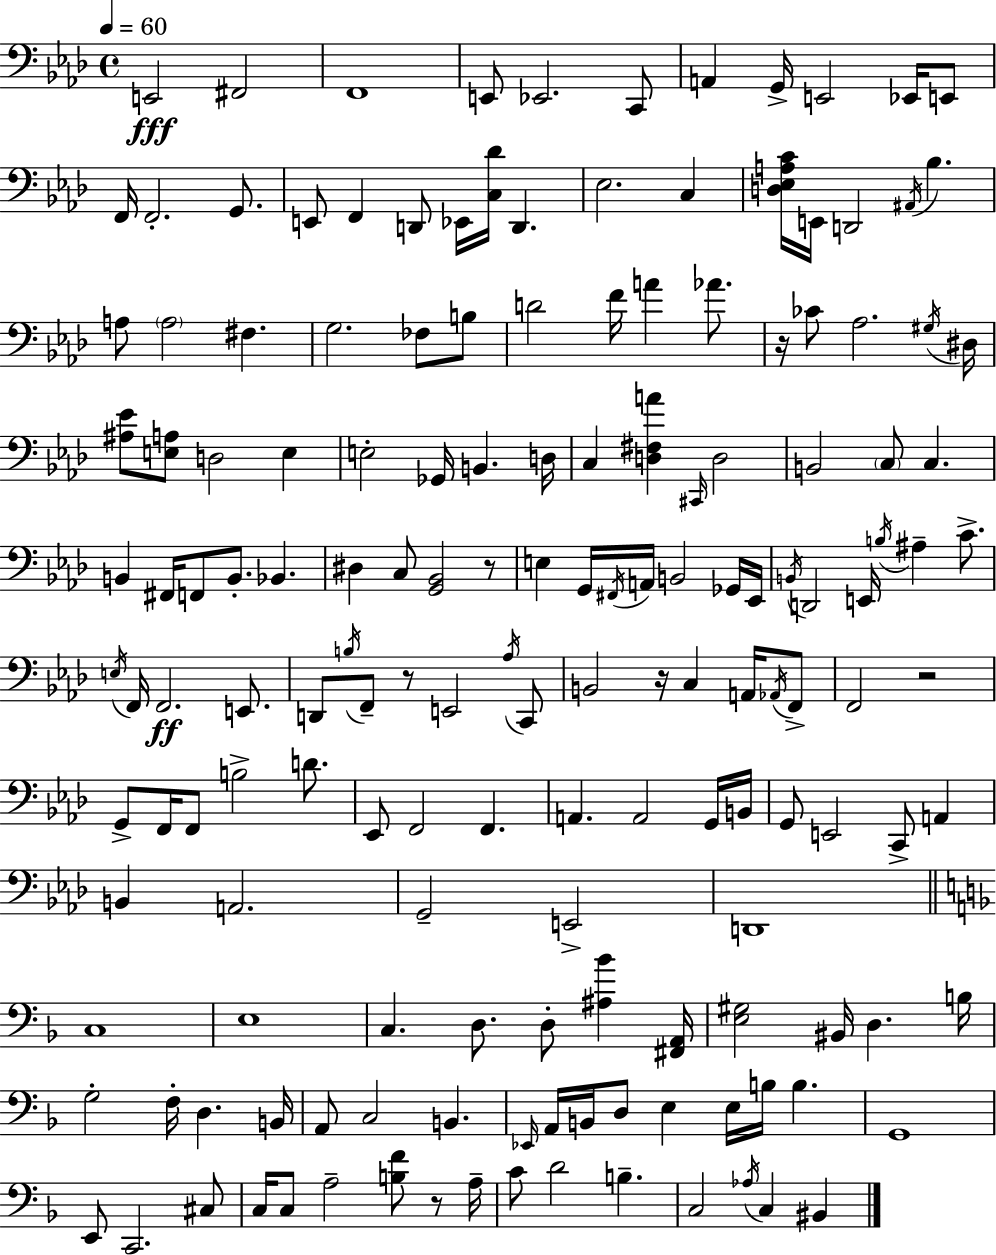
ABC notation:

X:1
T:
M:C
L:1/8
Q:1/4=60
K:Fm clef=bass
!fff!=E,,4 ^F,,4 | F,,8 | =E,, _E,,6 C,, | =A,,2 !accent!G,,/2 =E,,4 _E,,/2 =E,, |
F,,/2 .F,,6 G,,3/2 | =E,, F,,2 =D,, _E,,/2 [C,_D]/2 =D,,3 | E,6 C,2 | [=D,E,=A,C]/2 =E,,/2 =D,,4 {/^A,,/2} B,3 |
=A, =A,4 ^F,3 | G,6 _F, =B, | =D4 F/2 =A2 _A3/2 | z/2 _C A,6 {/^G,/2} ^D,/2 |
[^A,E] [=E,=A,] =D,4 =E,2 | .=E,4 _G,,/2 =B,,3 =D,/2 | C,2 [=D,^F,=A]2 {^C,,/2} =D,4 | =B,,4 C, C,3 |
=B,,2 ^F,,/2 =F,, .=B,,3/2 _B,,3 | ^D,2 C, [G,,B,,]4 z | =E,2 G,,/2 {/^F,,/2} =A,,/2 =B,,4 _G,,/2 _E,,/2 | {/=B,,/2} =D,,4 =E,,/2 {/=B,/2} !tenuto!^A,2 !accent!C3/2 |
{/=E,/2} F,,/2 !ff!F,,6 =E,,3/2 | =D,, {/=B,/2} !tenuto!F,, z =E,,4 {/A,/2} C,, | =B,,4 z/2 C,2 =A,,/2 {/_A,,/2} !accent!F,, | F,,4 z4 |
!accent!G,, F,,/2 F,, !accent!=B,4 =D3/2 | E,, F,,4 F,,3 | =A,,3 =A,,4 G,,/2 =B,,/2 | G,, =E,,4 !accent!C,, =A,,2 |
=B,,2 =A,,6 | !tenuto!G,,4 !accent!=E,,4 | =D,,8 ||
K:Dm clef=bass
C,8 | E,8 | C,3 D,3/2 .D, [^A,B]2 [^F,,=A,,]/2 | [E,^G,]4 ^B,,/2 D,3 =B,/2 |
.G,4 .F,/2 D,3 =B,,/2 | A,, C,4 =B,,3 | {_E,,/2} A,,/2 =B,,/2 D, =E,2 =E,/2 =B,/2 =B,3 | G,,8 |
E,, C,,6 ^C, | C,/2 C, !tenuto!A,4 [=B,F] z !tenuto!A,/2 | C D4 !tenuto!=B,3 | C,4 {/_A,/2} C,2 ^B,,2 |]